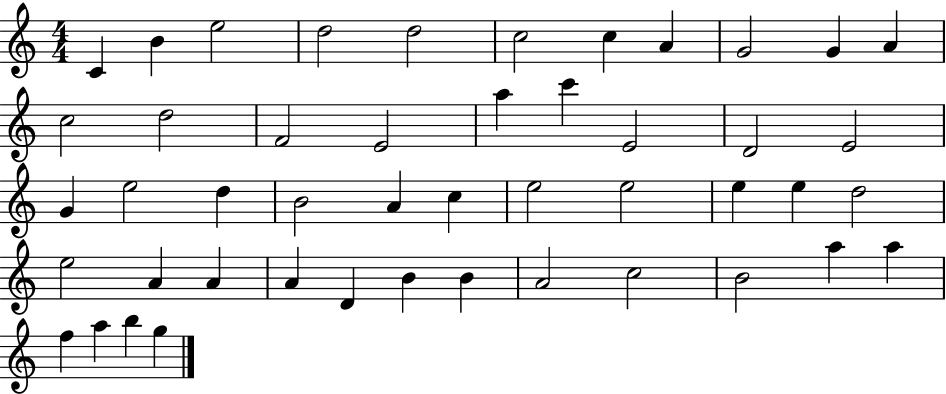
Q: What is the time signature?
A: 4/4